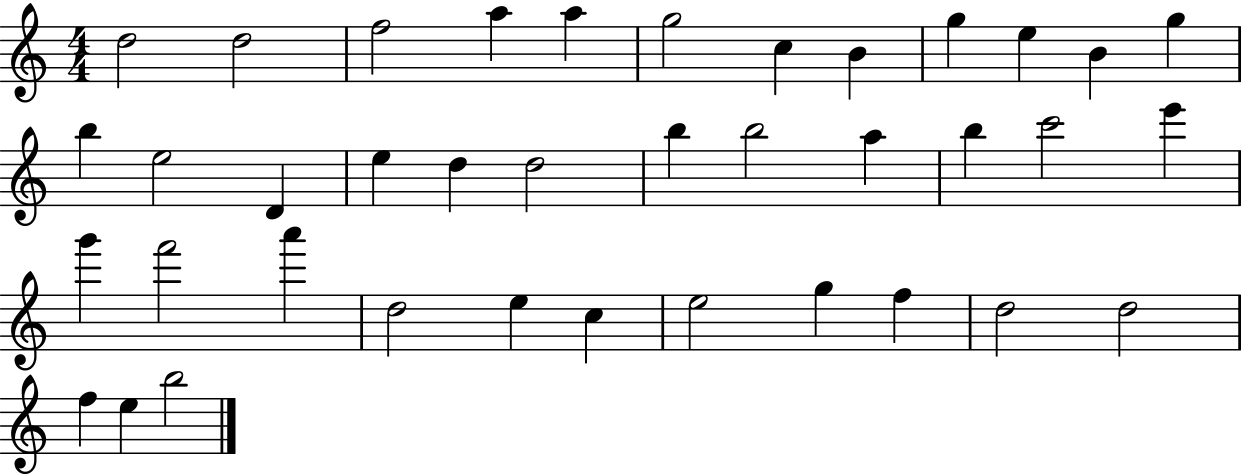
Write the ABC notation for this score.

X:1
T:
M:4/4
L:1/8
K:C
d4 d4 | f4 a2 a2 | g4 c2 B2 | g2 e2 B2 g2 |
b2 e4 D2 | e2 d2 d4 | b2 b4 a2 | b2 c'4 e'2 |
g'2 f'4 a'2 | d4 e2 c2 | e4 g2 f2 | d4 d4 |
f2 e2 b4 |]